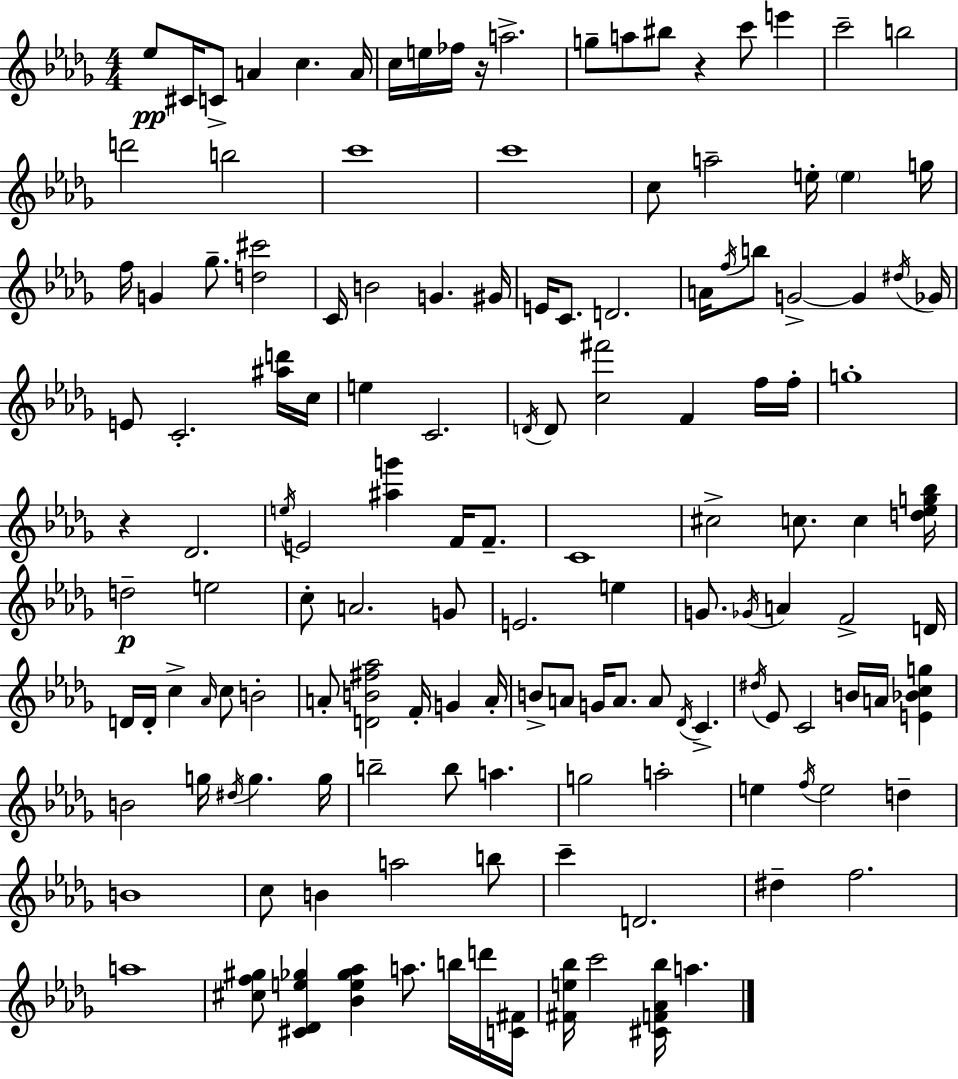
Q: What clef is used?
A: treble